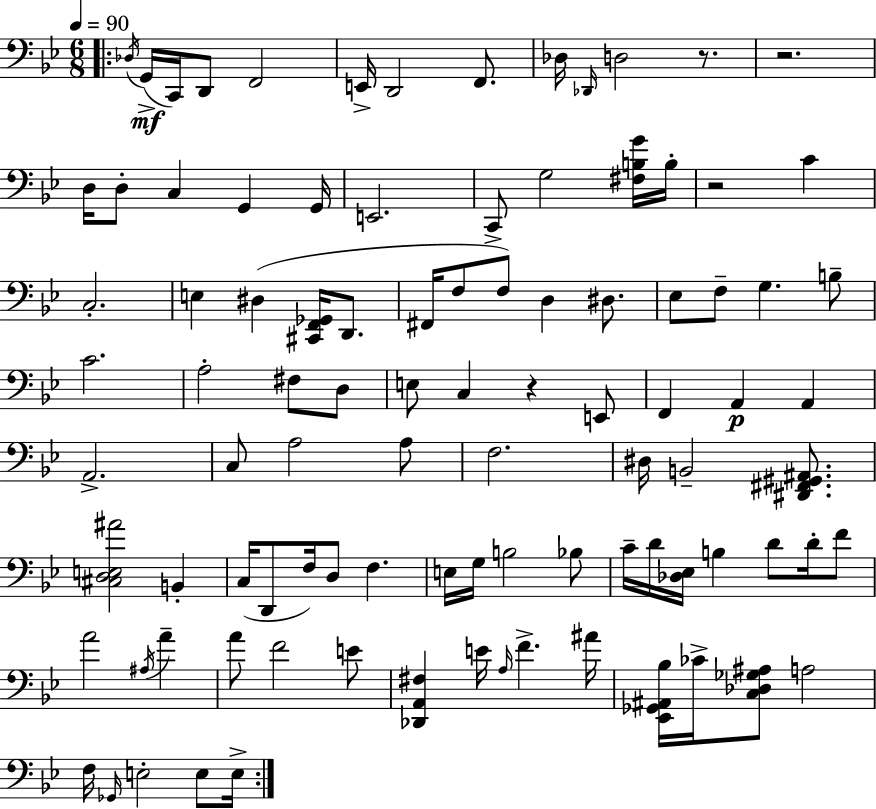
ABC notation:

X:1
T:
M:6/8
L:1/8
Q:1/4=90
K:Gm clef=bass
|: {/_D,/2} (!mf!!accent!G,,/2 C,,/2) =D,, F,,4 | !accent!=E,,/2 D,,4 F,,3/2 | _D,/2 {_D,,/2} =D,4 z3/2 | z6 |
D,/2 .D, C,2 G,,2 G,,/2 | =E,,6 | !accent!C,, G,4 [^F,=B,G]/2 .=B,/2 | z4 C2 |
.C,6 | =E,2 (^D,2 [^C,,F,,_G,,]/2 =D,,3/2 | ^F,,/2 =F, =F,) D,2 ^D,3/2 | E, !tenuto!F, G,3 !tenuto!=B, |
C6 | .A,4 ^F, D, | =E, C,2 z2 =E,, | F,,2 !p!A,,2 A,,2 |
!accent!A,,6 | C, A,4 A, | F,6 | ^D,/2 !tenuto!=B,,4 [^D,,^F,,^G,,^A,,]3/2 |
[^C,D,=E,^A]4 .=B,,2 | (C,/2 D,, F,/2) D, F,3 | =E,/2 G,/2 =B,4 _B, | !tenuto!C/2 D/2 [_D,E,]/2 =B,2 =D .=D/2 F |
A4 {/^A,/2} !tenuto!=A2 | A F4 =E | [_D,,A,,^F,]2 =E/2 {A,/2} !accent!=F3 ^A/2 | [E,,_G,,^A,,B,]/2 !accent!_C/2 [=C,_D,_G,^A,] =A,4 |
F,/2 {_G,,/2} .=E,4 =E, !accent!=E,/2 :|